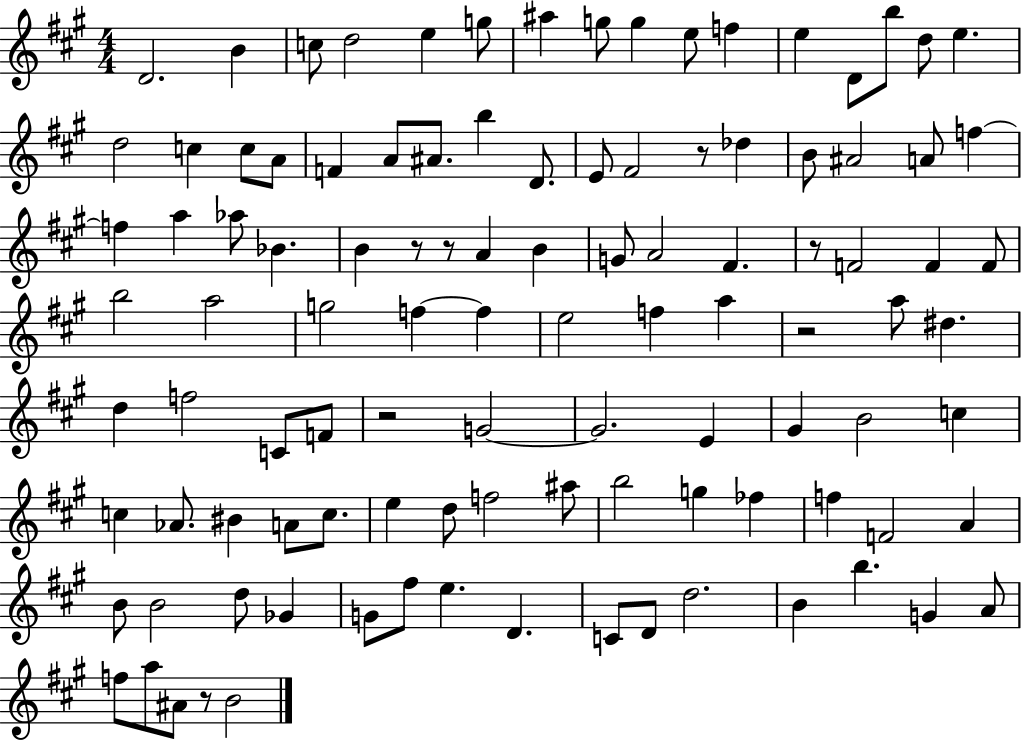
{
  \clef treble
  \numericTimeSignature
  \time 4/4
  \key a \major
  d'2. b'4 | c''8 d''2 e''4 g''8 | ais''4 g''8 g''4 e''8 f''4 | e''4 d'8 b''8 d''8 e''4. | \break d''2 c''4 c''8 a'8 | f'4 a'8 ais'8. b''4 d'8. | e'8 fis'2 r8 des''4 | b'8 ais'2 a'8 f''4~ | \break f''4 a''4 aes''8 bes'4. | b'4 r8 r8 a'4 b'4 | g'8 a'2 fis'4. | r8 f'2 f'4 f'8 | \break b''2 a''2 | g''2 f''4~ f''4 | e''2 f''4 a''4 | r2 a''8 dis''4. | \break d''4 f''2 c'8 f'8 | r2 g'2~ | g'2. e'4 | gis'4 b'2 c''4 | \break c''4 aes'8. bis'4 a'8 c''8. | e''4 d''8 f''2 ais''8 | b''2 g''4 fes''4 | f''4 f'2 a'4 | \break b'8 b'2 d''8 ges'4 | g'8 fis''8 e''4. d'4. | c'8 d'8 d''2. | b'4 b''4. g'4 a'8 | \break f''8 a''8 ais'8 r8 b'2 | \bar "|."
}